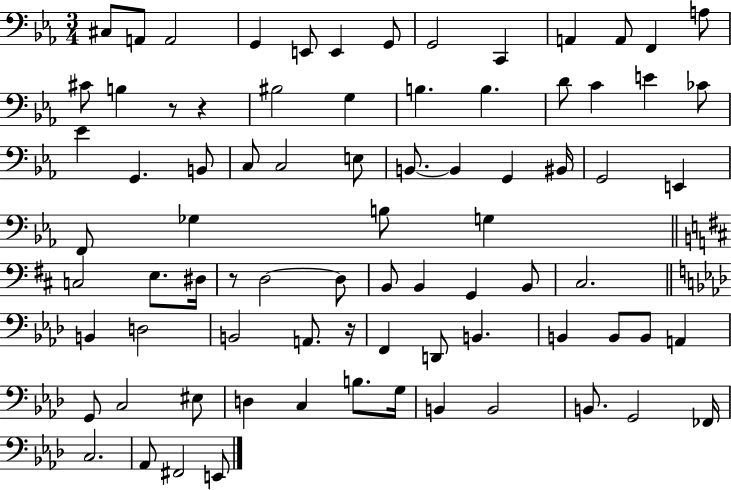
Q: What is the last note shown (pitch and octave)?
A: E2